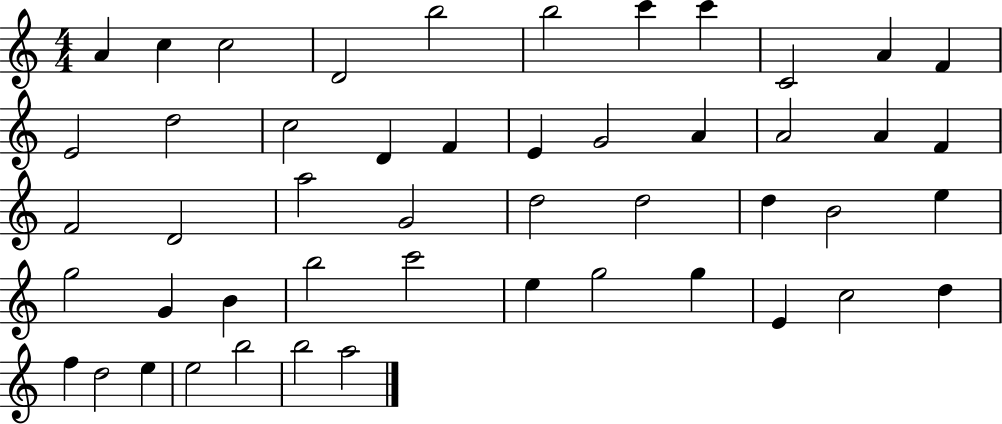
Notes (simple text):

A4/q C5/q C5/h D4/h B5/h B5/h C6/q C6/q C4/h A4/q F4/q E4/h D5/h C5/h D4/q F4/q E4/q G4/h A4/q A4/h A4/q F4/q F4/h D4/h A5/h G4/h D5/h D5/h D5/q B4/h E5/q G5/h G4/q B4/q B5/h C6/h E5/q G5/h G5/q E4/q C5/h D5/q F5/q D5/h E5/q E5/h B5/h B5/h A5/h